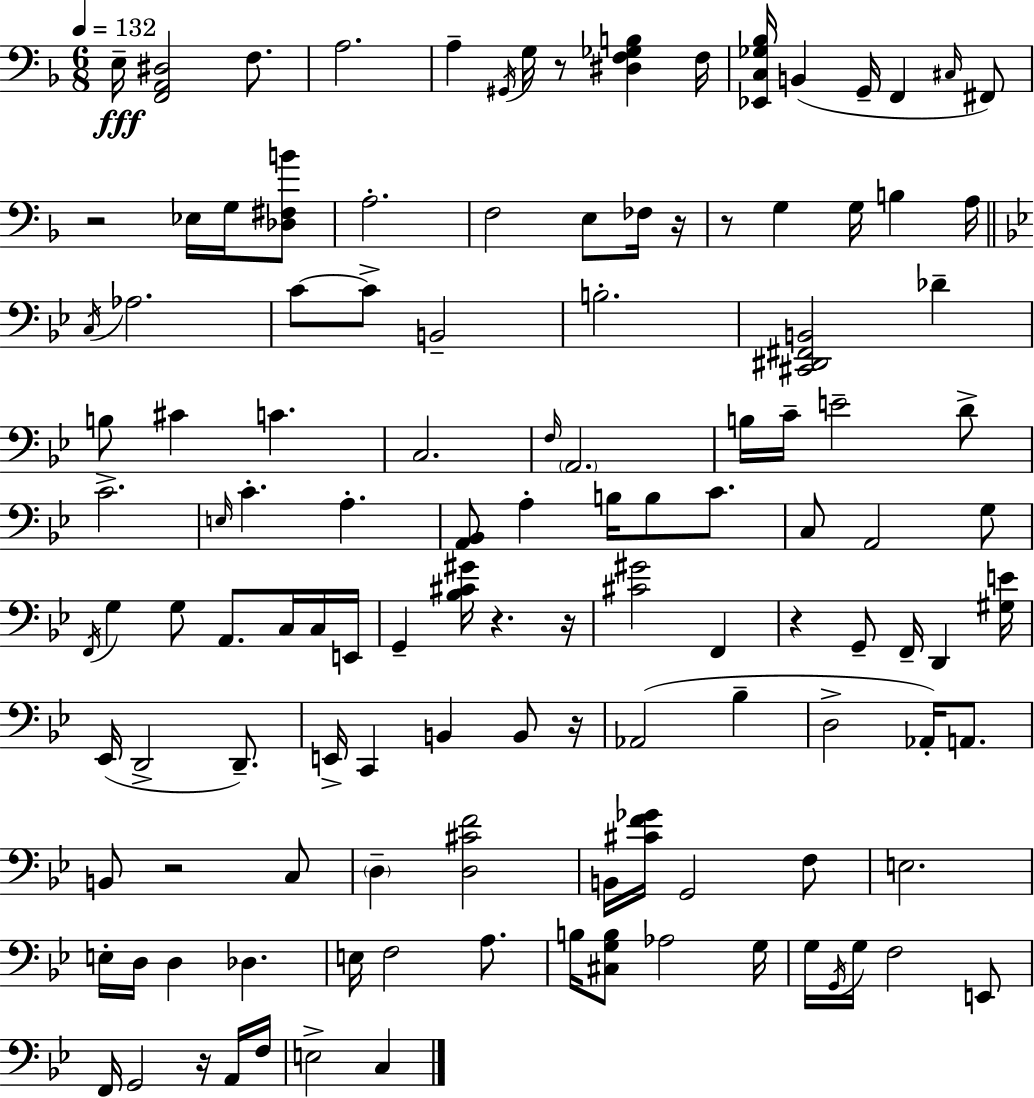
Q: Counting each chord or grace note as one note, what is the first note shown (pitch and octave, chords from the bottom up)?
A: E3